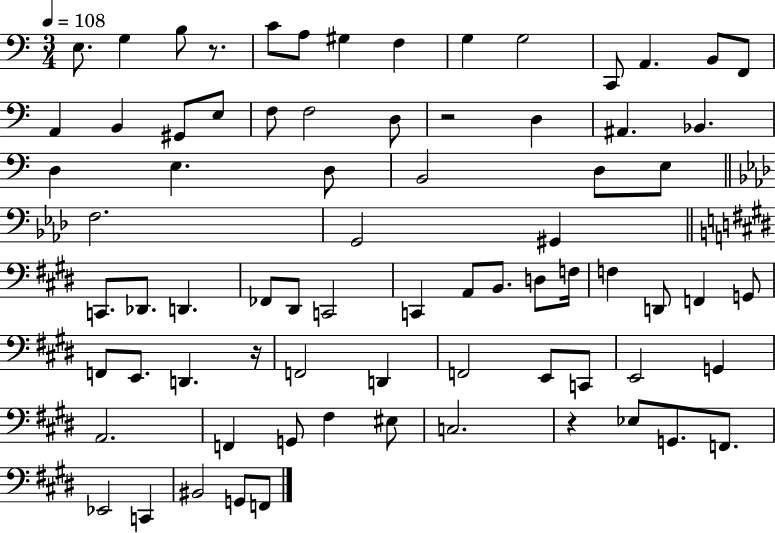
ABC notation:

X:1
T:
M:3/4
L:1/8
Q:1/4=108
K:C clef=bass
E,3/2 G,2 B, z3/2 | C A, ^G,2 F,2 | G,2 G,4 | C,, A,,3 B,, F,, |
A,,2 B,,2 ^G,, E, | F, F,4 D, | z4 D,2 | ^A,,3 _B,,3 |
D,2 E,3 D, | B,,4 D, E, ||
K:Ab clef=bass
F,6 | G,,4 ^G,,2 ||
K:E clef=bass
=C,,3/2 _D,,3/2 =D,,3 | _F,, D,, =C,,4 | =C,,2 A,, B,,3/2 =D, =F,/2 | =F,2 =D,, =F,,2 =G,, |
=F,, E,,3/2 =D,,3 z/2 | =F,,4 =D,,2 | =F,,4 E,, =C,, | E,,4 =G,,2 |
A,,6 | =F,,2 =G,, ^F,2 ^E, | =C,6 | z2 _E, =G,,3/2 =F,,3/2 |
_E,,4 =C,,2 | ^B,,4 =G,, =F,, |]